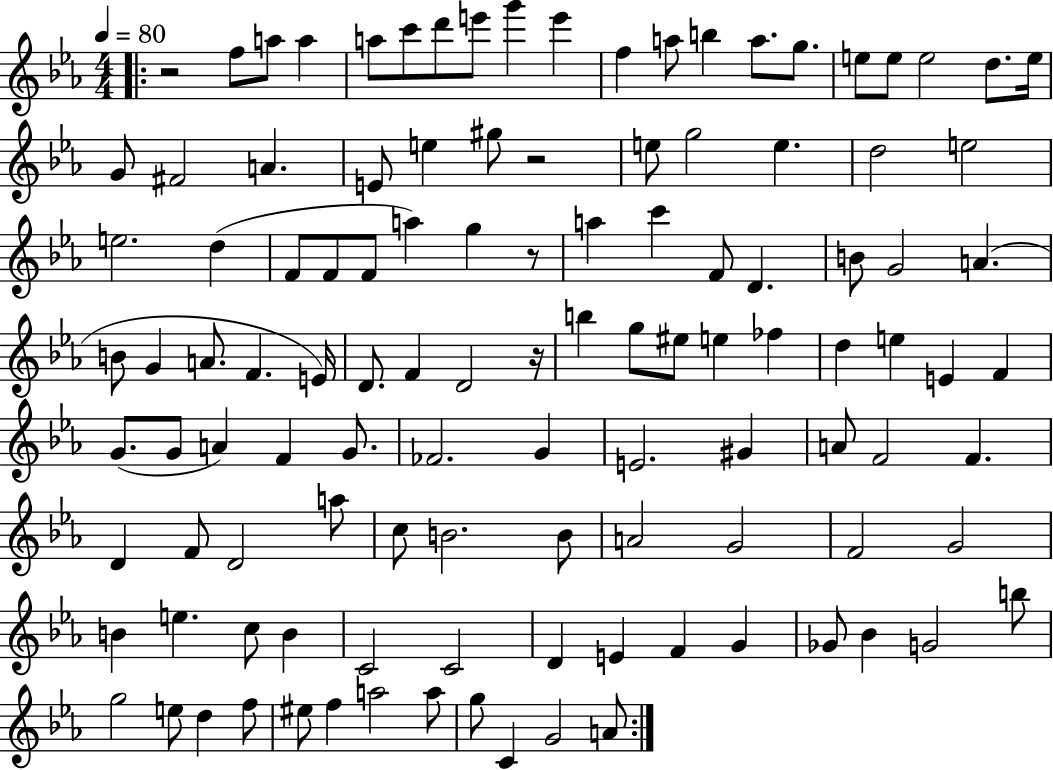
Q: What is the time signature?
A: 4/4